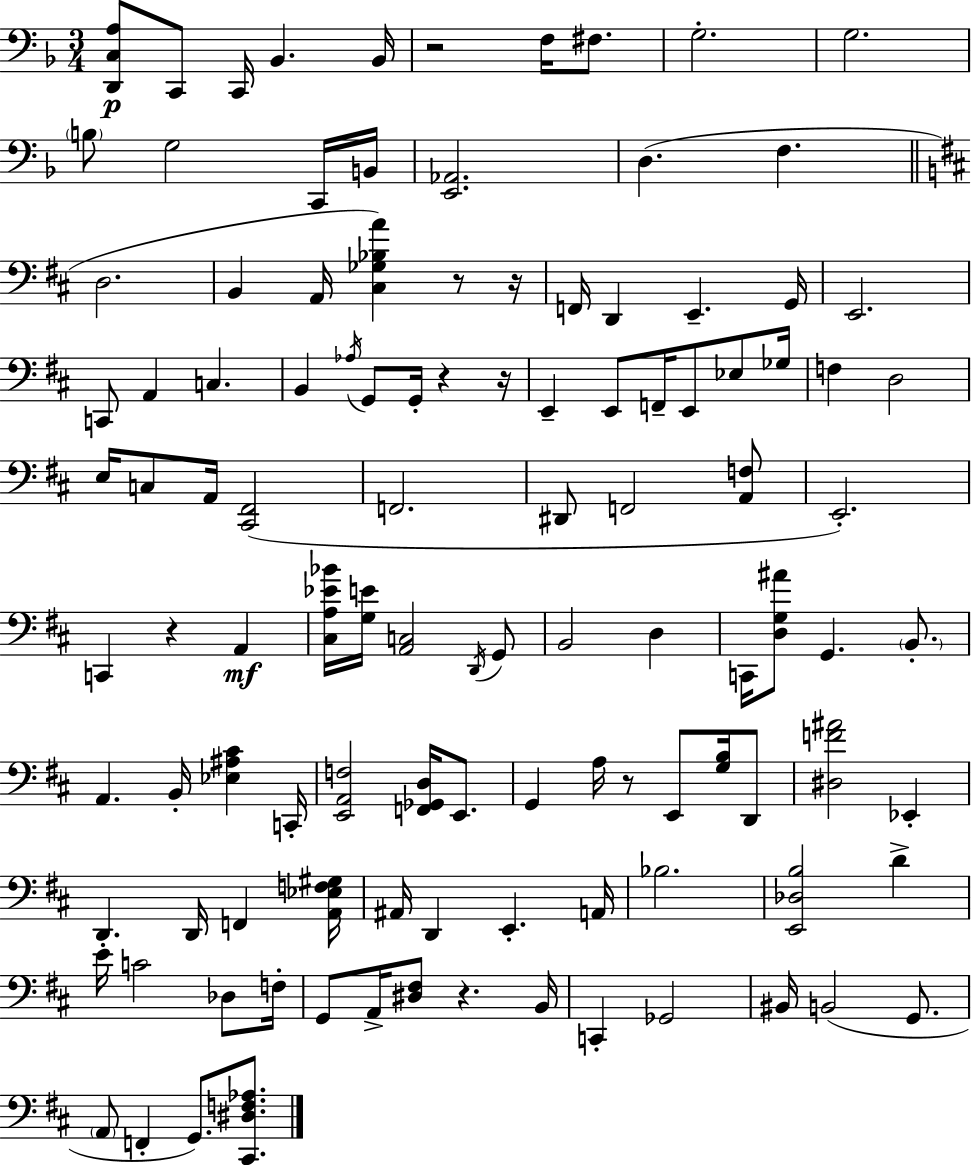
[D2,C3,A3]/e C2/e C2/s Bb2/q. Bb2/s R/h F3/s F#3/e. G3/h. G3/h. B3/e G3/h C2/s B2/s [E2,Ab2]/h. D3/q. F3/q. D3/h. B2/q A2/s [C#3,Gb3,Bb3,A4]/q R/e R/s F2/s D2/q E2/q. G2/s E2/h. C2/e A2/q C3/q. B2/q {Ab3/s} G2/e G2/s R/q R/s E2/q E2/e F2/s E2/e Eb3/e Gb3/s F3/q D3/h E3/s C3/e A2/s [C#2,F#2]/h F2/h. D#2/e F2/h [A2,F3]/e E2/h. C2/q R/q A2/q [C#3,A3,Eb4,Bb4]/s [G3,E4]/s [A2,C3]/h {D2/s} G2/e B2/h D3/q C2/s [D3,G3,A#4]/e G2/q. B2/e. A2/q. B2/s [Eb3,A#3,C#4]/q C2/s [E2,A2,F3]/h [F2,Gb2,D3]/s E2/e. G2/q A3/s R/e E2/e [G3,B3]/s D2/e [D#3,F4,A#4]/h Eb2/q D2/q. D2/s F2/q [A2,Eb3,F3,G#3]/s A#2/s D2/q E2/q. A2/s Bb3/h. [E2,Db3,B3]/h D4/q E4/s C4/h Db3/e F3/s G2/e A2/s [D#3,F#3]/e R/q. B2/s C2/q Gb2/h B#2/s B2/h G2/e. A2/e F2/q G2/e. [C#2,D#3,F3,Ab3]/e.